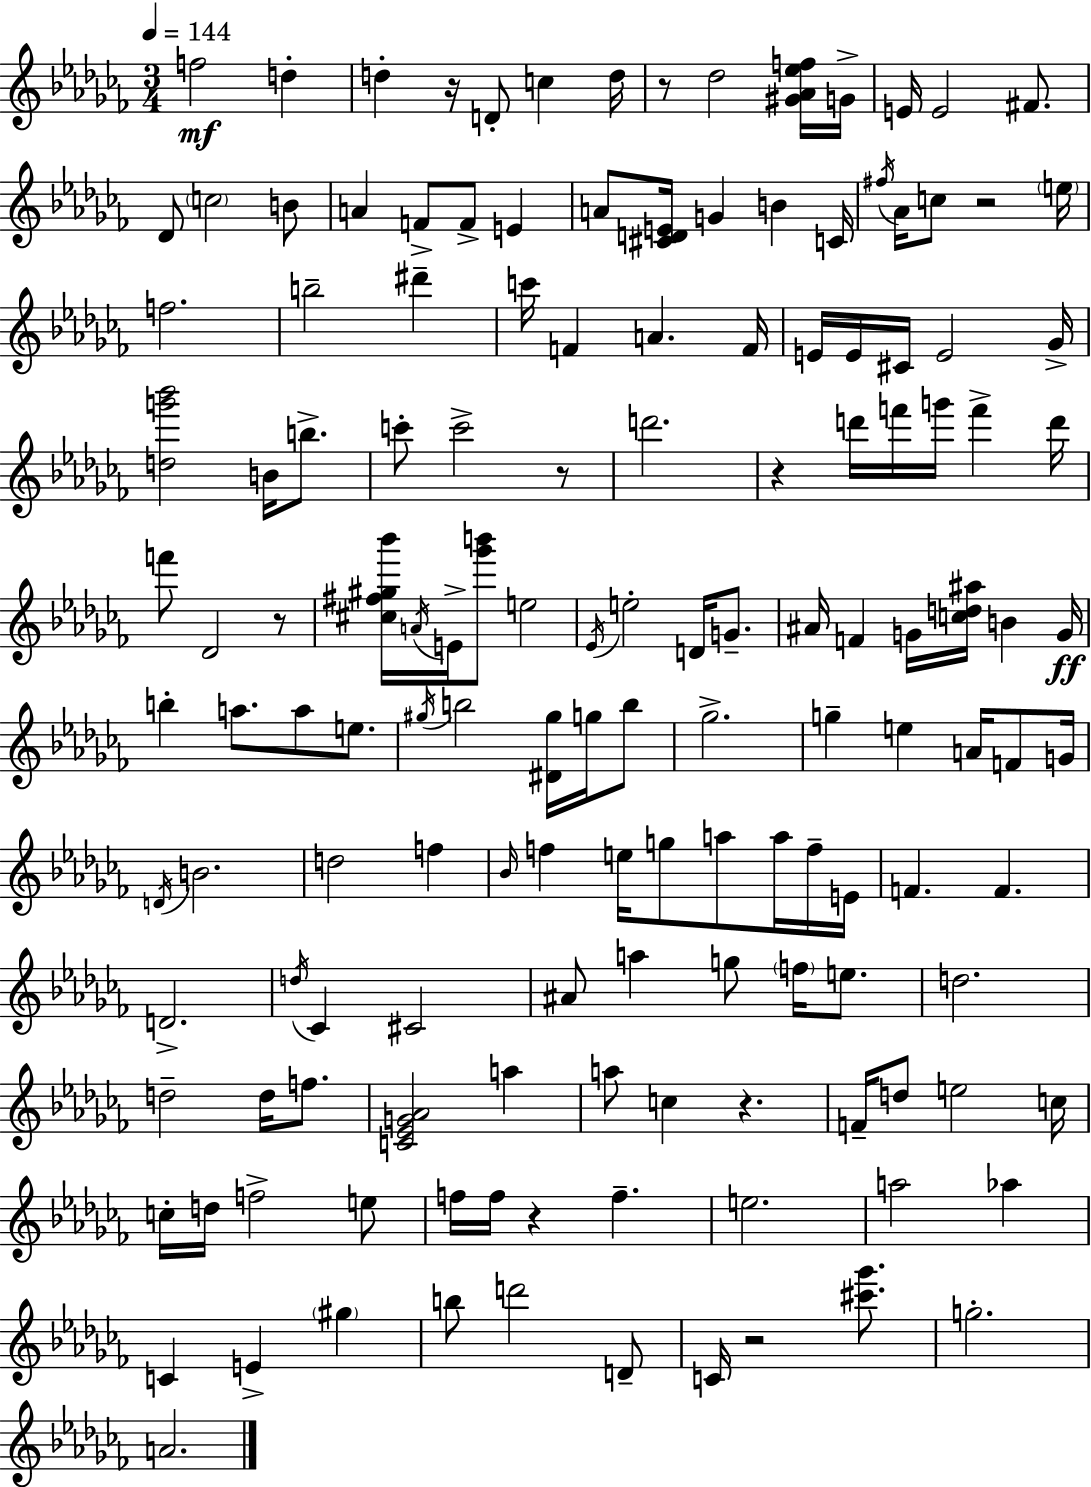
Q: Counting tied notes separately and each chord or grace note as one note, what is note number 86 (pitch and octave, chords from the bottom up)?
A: D5